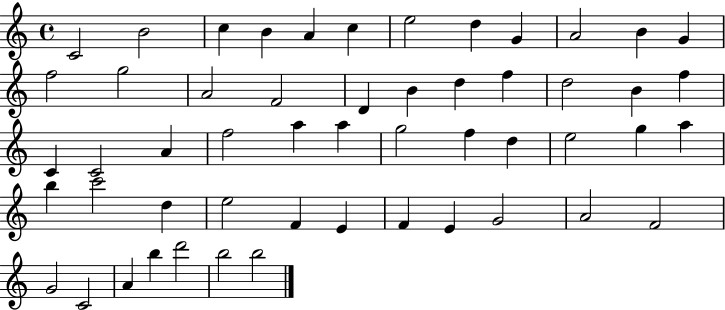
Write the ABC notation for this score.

X:1
T:
M:C
L:1/8
K:C
C4 B4 | c2 B2 A2 c2 | e4 d2 G2 | A4 B2 G2 |
f4 g4 | A4 F4 | D2 B2 d2 f2 | d4 B2 f2 |
C2 C4 A2 | f4 a2 a2 | g4 f2 d2 | e4 g2 a2 |
b2 c'4 d2 | e4 F2 E2 | F2 E2 G4 | A4 F4 |
G4 C4 | A2 b2 d'4 | b4 b4 |]